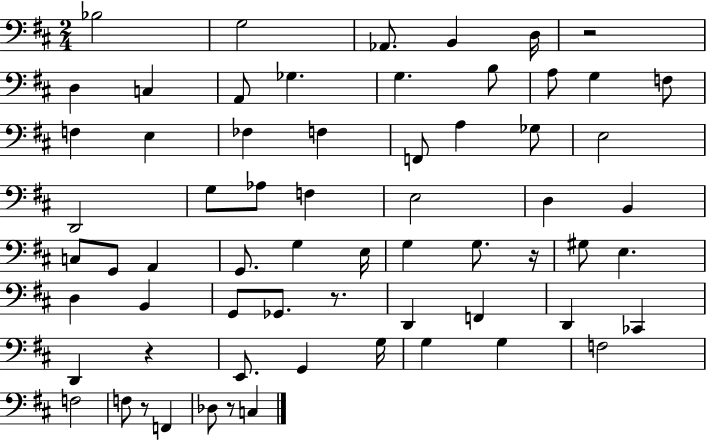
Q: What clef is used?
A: bass